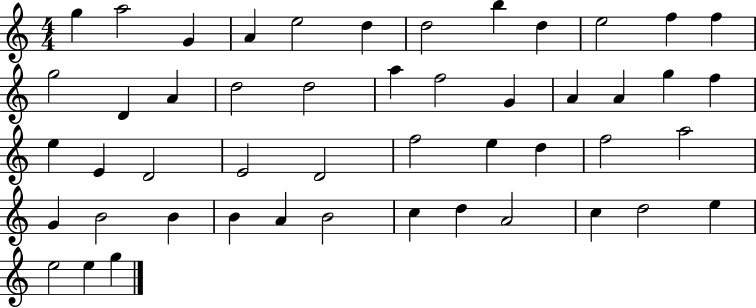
X:1
T:
M:4/4
L:1/8
K:C
g2 a4 G2 | A2 e4 d2 | d4 b2 d2 | e4 f2 f2 |
g4 D2 A2 | d4 d4 | a2 f4 G2 | A2 A2 g2 f2 |
e2 E2 D4 | E4 D4 | f4 e2 d2 | f4 a4 |
G2 B4 B2 | B2 A2 B4 | c2 d2 A4 | c2 d4 e2 |
e4 e2 g2 |]